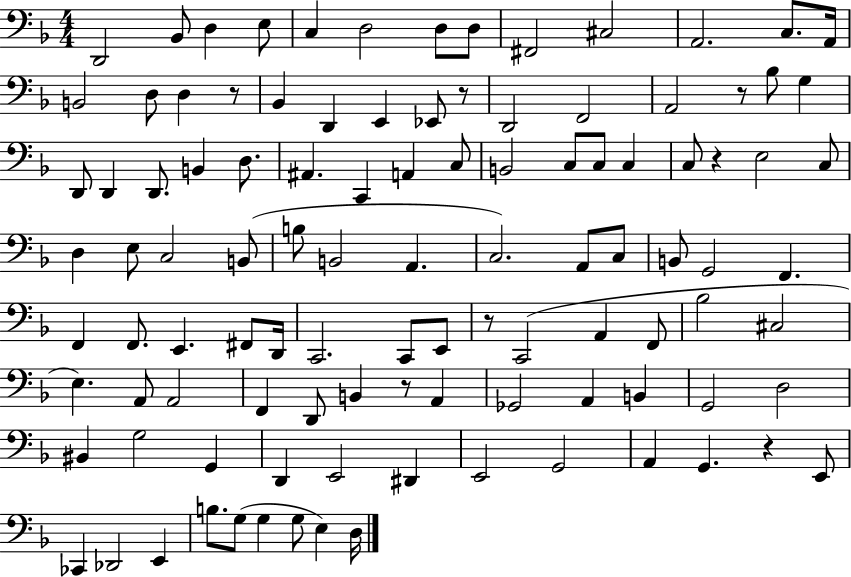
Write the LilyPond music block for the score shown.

{
  \clef bass
  \numericTimeSignature
  \time 4/4
  \key f \major
  d,2 bes,8 d4 e8 | c4 d2 d8 d8 | fis,2 cis2 | a,2. c8. a,16 | \break b,2 d8 d4 r8 | bes,4 d,4 e,4 ees,8 r8 | d,2 f,2 | a,2 r8 bes8 g4 | \break d,8 d,4 d,8. b,4 d8. | ais,4. c,4 a,4 c8 | b,2 c8 c8 c4 | c8 r4 e2 c8 | \break d4 e8 c2 b,8( | b8 b,2 a,4. | c2.) a,8 c8 | b,8 g,2 f,4. | \break f,4 f,8. e,4. fis,8 d,16 | c,2. c,8 e,8 | r8 c,2( a,4 f,8 | bes2 cis2 | \break e4.) a,8 a,2 | f,4 d,8 b,4 r8 a,4 | ges,2 a,4 b,4 | g,2 d2 | \break bis,4 g2 g,4 | d,4 e,2 dis,4 | e,2 g,2 | a,4 g,4. r4 e,8 | \break ces,4 des,2 e,4 | b8. g8( g4 g8 e4) d16 | \bar "|."
}